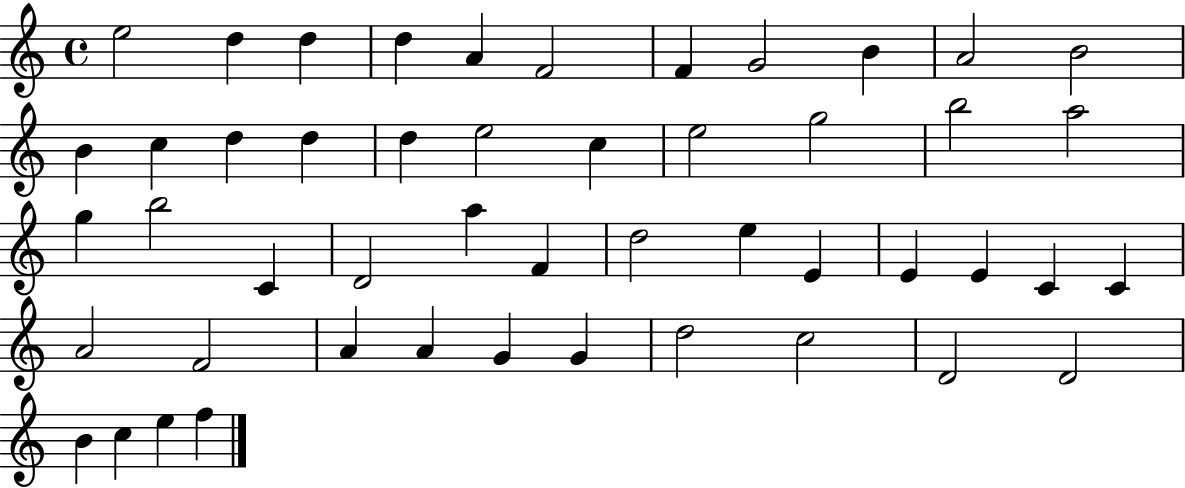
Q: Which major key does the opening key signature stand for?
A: C major